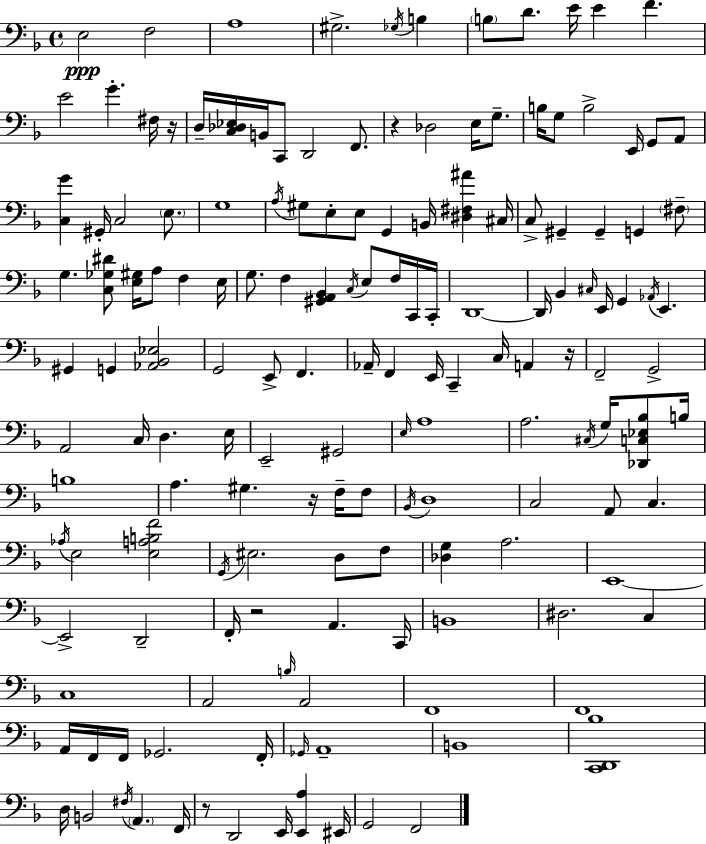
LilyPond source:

{
  \clef bass
  \time 4/4
  \defaultTimeSignature
  \key f \major
  e2\ppp f2 | a1 | gis2.-> \acciaccatura { ges16 } b4 | \parenthesize b8 d'8. e'16 e'4 f'4. | \break e'2 g'4.-. fis16 r16 | d16-- <c des ees>16 b,16 c,8 d,2 f,8. | r4 des2 e16 g8.-- | b16 g8 b2-> e,16 g,8 a,8 | \break <c g'>4 gis,16-. c2 \parenthesize e8. | g1 | \acciaccatura { a16 } gis8 e8-. e8 g,4 b,16 <dis fis ais'>4 cis16 | c8-> gis,4-- gis,4-- g,4 \parenthesize fis8-- | \break g4. <c ges dis'>8 <e gis>16 a8 f4 e16 | g8. f4 <gis, a, bes,>4 \acciaccatura { c16 } e8 f16 c,16 c,16-. | d,1~ | d,16 bes,4 \grace { cis16 } e,16 g,4 \acciaccatura { aes,16 } e,4. | \break gis,4 g,4 <aes, bes, ees>2 | g,2 e,8-> f,4. | aes,16-- f,4 e,16 c,4-- c16 a,4 r16 | f,2-- g,2-> | \break a,2 c16 d4. e16 | e,2-- gis,2 | \grace { e16 } a1 | a2. \acciaccatura { cis16 } g16 <des, c ees bes>8 b16 | \break b1 | a4. gis4. r16 f16-- f8 | \acciaccatura { bes,16 } d1 | c2 a,8 c4. | \break \acciaccatura { aes16 } e2 <e a b f'>2 | \acciaccatura { g,16 } eis2. d8 f8 | <des g>4 a2. | e,1~ | \break e,2-> d,2-- | f,16-. r2 a,4. c,16 | b,1 | dis2. c4 | \break c1 | a,2 \grace { b16 } a,2 | f,1 | f,1 | \break a,16 f,16 f,16 ges,2. f,16-. | \grace { ges,16 } a,1-- | b,1 | <c, d, bes>1 | \break d16 b,2 \acciaccatura { fis16 } \parenthesize a,4. f,16 | r8 d,2 e,16 <e, a>4 eis,16 | g,2 f,2 | \bar "|."
}